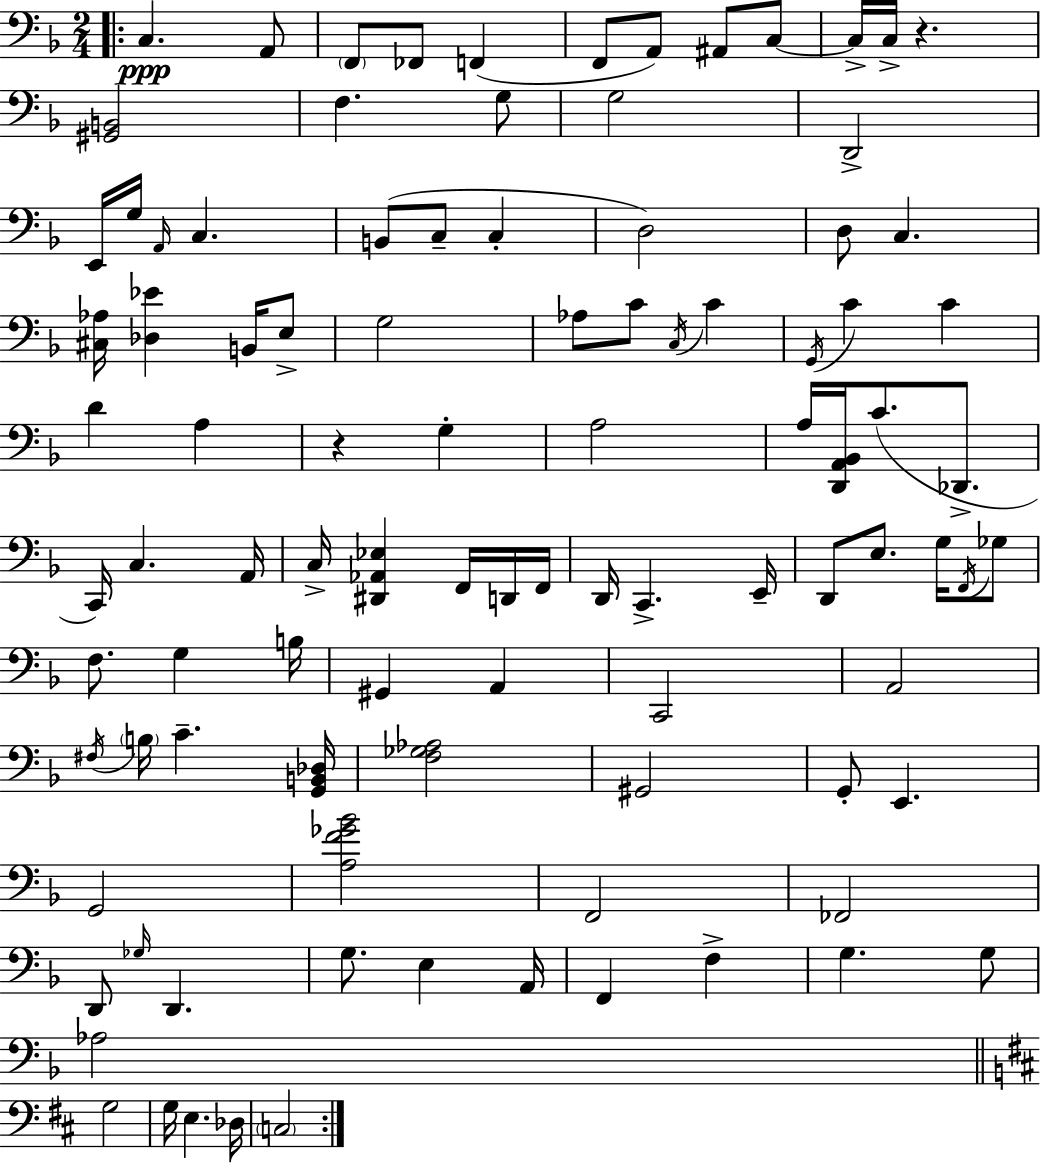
X:1
T:
M:2/4
L:1/8
K:F clef=bass
|: !ppp!C,3 A,, | F,, _F,, (=F,,2 | F,, A,,) ^A,, C,- | !accent!C,/2 !accent!C,/2 z3 |
[^G,,=B,,]4 | F,3 G, | G,4 | !accent!D,,4 |
E,,/2 G,/2 {A,,/2} C,3 | (=B,, !tenuto!C, .C,2 | D,4) | D, C,3 |
[^C,_A,]/2 [_D,_E]2 =B,,/2 !accent!=E, | G,4 | _A, C {/C,/2} C2 | {/G,,/2} C2 C2 |
D2 A,2 | z2 .G,2 | A,4 | A,/2 [D,,A,,B,,]/2 (C3/2 !accent!_D,,3/2 |
C,,/2) C,3 A,,/2 | !accent!C,/2 [^D,,_A,,_E,]2 F,,/2 =D,,/2 F,,/2 | D,,/2 !accent!C,,3 !tenuto!E,,/2 | D,, E,3/2 G,/2 {/F,,/2} _G, |
F,3/2 G,2 =B,/2 | ^G,,2 A,,2 | C,,4 | A,,4 |
{/^F,/2} =B,/2 !tenuto!C3 [G,,=B,,_D,]/2 | [F,_G,_A,]4 | ^G,,4 | .G,, E,,3 |
G,,4 | [A,F_GB]4 | F,,4 | _F,,4 |
D,, {_G,/2} D,,3 | G,3/2 E,2 A,,/2 | F,,2 !accent!F,2 | G,3 G, |
_A,4 ||
K:Bm clef=bass
G,4 | G,/2 E,3 _D,/2 | =C,4 :|